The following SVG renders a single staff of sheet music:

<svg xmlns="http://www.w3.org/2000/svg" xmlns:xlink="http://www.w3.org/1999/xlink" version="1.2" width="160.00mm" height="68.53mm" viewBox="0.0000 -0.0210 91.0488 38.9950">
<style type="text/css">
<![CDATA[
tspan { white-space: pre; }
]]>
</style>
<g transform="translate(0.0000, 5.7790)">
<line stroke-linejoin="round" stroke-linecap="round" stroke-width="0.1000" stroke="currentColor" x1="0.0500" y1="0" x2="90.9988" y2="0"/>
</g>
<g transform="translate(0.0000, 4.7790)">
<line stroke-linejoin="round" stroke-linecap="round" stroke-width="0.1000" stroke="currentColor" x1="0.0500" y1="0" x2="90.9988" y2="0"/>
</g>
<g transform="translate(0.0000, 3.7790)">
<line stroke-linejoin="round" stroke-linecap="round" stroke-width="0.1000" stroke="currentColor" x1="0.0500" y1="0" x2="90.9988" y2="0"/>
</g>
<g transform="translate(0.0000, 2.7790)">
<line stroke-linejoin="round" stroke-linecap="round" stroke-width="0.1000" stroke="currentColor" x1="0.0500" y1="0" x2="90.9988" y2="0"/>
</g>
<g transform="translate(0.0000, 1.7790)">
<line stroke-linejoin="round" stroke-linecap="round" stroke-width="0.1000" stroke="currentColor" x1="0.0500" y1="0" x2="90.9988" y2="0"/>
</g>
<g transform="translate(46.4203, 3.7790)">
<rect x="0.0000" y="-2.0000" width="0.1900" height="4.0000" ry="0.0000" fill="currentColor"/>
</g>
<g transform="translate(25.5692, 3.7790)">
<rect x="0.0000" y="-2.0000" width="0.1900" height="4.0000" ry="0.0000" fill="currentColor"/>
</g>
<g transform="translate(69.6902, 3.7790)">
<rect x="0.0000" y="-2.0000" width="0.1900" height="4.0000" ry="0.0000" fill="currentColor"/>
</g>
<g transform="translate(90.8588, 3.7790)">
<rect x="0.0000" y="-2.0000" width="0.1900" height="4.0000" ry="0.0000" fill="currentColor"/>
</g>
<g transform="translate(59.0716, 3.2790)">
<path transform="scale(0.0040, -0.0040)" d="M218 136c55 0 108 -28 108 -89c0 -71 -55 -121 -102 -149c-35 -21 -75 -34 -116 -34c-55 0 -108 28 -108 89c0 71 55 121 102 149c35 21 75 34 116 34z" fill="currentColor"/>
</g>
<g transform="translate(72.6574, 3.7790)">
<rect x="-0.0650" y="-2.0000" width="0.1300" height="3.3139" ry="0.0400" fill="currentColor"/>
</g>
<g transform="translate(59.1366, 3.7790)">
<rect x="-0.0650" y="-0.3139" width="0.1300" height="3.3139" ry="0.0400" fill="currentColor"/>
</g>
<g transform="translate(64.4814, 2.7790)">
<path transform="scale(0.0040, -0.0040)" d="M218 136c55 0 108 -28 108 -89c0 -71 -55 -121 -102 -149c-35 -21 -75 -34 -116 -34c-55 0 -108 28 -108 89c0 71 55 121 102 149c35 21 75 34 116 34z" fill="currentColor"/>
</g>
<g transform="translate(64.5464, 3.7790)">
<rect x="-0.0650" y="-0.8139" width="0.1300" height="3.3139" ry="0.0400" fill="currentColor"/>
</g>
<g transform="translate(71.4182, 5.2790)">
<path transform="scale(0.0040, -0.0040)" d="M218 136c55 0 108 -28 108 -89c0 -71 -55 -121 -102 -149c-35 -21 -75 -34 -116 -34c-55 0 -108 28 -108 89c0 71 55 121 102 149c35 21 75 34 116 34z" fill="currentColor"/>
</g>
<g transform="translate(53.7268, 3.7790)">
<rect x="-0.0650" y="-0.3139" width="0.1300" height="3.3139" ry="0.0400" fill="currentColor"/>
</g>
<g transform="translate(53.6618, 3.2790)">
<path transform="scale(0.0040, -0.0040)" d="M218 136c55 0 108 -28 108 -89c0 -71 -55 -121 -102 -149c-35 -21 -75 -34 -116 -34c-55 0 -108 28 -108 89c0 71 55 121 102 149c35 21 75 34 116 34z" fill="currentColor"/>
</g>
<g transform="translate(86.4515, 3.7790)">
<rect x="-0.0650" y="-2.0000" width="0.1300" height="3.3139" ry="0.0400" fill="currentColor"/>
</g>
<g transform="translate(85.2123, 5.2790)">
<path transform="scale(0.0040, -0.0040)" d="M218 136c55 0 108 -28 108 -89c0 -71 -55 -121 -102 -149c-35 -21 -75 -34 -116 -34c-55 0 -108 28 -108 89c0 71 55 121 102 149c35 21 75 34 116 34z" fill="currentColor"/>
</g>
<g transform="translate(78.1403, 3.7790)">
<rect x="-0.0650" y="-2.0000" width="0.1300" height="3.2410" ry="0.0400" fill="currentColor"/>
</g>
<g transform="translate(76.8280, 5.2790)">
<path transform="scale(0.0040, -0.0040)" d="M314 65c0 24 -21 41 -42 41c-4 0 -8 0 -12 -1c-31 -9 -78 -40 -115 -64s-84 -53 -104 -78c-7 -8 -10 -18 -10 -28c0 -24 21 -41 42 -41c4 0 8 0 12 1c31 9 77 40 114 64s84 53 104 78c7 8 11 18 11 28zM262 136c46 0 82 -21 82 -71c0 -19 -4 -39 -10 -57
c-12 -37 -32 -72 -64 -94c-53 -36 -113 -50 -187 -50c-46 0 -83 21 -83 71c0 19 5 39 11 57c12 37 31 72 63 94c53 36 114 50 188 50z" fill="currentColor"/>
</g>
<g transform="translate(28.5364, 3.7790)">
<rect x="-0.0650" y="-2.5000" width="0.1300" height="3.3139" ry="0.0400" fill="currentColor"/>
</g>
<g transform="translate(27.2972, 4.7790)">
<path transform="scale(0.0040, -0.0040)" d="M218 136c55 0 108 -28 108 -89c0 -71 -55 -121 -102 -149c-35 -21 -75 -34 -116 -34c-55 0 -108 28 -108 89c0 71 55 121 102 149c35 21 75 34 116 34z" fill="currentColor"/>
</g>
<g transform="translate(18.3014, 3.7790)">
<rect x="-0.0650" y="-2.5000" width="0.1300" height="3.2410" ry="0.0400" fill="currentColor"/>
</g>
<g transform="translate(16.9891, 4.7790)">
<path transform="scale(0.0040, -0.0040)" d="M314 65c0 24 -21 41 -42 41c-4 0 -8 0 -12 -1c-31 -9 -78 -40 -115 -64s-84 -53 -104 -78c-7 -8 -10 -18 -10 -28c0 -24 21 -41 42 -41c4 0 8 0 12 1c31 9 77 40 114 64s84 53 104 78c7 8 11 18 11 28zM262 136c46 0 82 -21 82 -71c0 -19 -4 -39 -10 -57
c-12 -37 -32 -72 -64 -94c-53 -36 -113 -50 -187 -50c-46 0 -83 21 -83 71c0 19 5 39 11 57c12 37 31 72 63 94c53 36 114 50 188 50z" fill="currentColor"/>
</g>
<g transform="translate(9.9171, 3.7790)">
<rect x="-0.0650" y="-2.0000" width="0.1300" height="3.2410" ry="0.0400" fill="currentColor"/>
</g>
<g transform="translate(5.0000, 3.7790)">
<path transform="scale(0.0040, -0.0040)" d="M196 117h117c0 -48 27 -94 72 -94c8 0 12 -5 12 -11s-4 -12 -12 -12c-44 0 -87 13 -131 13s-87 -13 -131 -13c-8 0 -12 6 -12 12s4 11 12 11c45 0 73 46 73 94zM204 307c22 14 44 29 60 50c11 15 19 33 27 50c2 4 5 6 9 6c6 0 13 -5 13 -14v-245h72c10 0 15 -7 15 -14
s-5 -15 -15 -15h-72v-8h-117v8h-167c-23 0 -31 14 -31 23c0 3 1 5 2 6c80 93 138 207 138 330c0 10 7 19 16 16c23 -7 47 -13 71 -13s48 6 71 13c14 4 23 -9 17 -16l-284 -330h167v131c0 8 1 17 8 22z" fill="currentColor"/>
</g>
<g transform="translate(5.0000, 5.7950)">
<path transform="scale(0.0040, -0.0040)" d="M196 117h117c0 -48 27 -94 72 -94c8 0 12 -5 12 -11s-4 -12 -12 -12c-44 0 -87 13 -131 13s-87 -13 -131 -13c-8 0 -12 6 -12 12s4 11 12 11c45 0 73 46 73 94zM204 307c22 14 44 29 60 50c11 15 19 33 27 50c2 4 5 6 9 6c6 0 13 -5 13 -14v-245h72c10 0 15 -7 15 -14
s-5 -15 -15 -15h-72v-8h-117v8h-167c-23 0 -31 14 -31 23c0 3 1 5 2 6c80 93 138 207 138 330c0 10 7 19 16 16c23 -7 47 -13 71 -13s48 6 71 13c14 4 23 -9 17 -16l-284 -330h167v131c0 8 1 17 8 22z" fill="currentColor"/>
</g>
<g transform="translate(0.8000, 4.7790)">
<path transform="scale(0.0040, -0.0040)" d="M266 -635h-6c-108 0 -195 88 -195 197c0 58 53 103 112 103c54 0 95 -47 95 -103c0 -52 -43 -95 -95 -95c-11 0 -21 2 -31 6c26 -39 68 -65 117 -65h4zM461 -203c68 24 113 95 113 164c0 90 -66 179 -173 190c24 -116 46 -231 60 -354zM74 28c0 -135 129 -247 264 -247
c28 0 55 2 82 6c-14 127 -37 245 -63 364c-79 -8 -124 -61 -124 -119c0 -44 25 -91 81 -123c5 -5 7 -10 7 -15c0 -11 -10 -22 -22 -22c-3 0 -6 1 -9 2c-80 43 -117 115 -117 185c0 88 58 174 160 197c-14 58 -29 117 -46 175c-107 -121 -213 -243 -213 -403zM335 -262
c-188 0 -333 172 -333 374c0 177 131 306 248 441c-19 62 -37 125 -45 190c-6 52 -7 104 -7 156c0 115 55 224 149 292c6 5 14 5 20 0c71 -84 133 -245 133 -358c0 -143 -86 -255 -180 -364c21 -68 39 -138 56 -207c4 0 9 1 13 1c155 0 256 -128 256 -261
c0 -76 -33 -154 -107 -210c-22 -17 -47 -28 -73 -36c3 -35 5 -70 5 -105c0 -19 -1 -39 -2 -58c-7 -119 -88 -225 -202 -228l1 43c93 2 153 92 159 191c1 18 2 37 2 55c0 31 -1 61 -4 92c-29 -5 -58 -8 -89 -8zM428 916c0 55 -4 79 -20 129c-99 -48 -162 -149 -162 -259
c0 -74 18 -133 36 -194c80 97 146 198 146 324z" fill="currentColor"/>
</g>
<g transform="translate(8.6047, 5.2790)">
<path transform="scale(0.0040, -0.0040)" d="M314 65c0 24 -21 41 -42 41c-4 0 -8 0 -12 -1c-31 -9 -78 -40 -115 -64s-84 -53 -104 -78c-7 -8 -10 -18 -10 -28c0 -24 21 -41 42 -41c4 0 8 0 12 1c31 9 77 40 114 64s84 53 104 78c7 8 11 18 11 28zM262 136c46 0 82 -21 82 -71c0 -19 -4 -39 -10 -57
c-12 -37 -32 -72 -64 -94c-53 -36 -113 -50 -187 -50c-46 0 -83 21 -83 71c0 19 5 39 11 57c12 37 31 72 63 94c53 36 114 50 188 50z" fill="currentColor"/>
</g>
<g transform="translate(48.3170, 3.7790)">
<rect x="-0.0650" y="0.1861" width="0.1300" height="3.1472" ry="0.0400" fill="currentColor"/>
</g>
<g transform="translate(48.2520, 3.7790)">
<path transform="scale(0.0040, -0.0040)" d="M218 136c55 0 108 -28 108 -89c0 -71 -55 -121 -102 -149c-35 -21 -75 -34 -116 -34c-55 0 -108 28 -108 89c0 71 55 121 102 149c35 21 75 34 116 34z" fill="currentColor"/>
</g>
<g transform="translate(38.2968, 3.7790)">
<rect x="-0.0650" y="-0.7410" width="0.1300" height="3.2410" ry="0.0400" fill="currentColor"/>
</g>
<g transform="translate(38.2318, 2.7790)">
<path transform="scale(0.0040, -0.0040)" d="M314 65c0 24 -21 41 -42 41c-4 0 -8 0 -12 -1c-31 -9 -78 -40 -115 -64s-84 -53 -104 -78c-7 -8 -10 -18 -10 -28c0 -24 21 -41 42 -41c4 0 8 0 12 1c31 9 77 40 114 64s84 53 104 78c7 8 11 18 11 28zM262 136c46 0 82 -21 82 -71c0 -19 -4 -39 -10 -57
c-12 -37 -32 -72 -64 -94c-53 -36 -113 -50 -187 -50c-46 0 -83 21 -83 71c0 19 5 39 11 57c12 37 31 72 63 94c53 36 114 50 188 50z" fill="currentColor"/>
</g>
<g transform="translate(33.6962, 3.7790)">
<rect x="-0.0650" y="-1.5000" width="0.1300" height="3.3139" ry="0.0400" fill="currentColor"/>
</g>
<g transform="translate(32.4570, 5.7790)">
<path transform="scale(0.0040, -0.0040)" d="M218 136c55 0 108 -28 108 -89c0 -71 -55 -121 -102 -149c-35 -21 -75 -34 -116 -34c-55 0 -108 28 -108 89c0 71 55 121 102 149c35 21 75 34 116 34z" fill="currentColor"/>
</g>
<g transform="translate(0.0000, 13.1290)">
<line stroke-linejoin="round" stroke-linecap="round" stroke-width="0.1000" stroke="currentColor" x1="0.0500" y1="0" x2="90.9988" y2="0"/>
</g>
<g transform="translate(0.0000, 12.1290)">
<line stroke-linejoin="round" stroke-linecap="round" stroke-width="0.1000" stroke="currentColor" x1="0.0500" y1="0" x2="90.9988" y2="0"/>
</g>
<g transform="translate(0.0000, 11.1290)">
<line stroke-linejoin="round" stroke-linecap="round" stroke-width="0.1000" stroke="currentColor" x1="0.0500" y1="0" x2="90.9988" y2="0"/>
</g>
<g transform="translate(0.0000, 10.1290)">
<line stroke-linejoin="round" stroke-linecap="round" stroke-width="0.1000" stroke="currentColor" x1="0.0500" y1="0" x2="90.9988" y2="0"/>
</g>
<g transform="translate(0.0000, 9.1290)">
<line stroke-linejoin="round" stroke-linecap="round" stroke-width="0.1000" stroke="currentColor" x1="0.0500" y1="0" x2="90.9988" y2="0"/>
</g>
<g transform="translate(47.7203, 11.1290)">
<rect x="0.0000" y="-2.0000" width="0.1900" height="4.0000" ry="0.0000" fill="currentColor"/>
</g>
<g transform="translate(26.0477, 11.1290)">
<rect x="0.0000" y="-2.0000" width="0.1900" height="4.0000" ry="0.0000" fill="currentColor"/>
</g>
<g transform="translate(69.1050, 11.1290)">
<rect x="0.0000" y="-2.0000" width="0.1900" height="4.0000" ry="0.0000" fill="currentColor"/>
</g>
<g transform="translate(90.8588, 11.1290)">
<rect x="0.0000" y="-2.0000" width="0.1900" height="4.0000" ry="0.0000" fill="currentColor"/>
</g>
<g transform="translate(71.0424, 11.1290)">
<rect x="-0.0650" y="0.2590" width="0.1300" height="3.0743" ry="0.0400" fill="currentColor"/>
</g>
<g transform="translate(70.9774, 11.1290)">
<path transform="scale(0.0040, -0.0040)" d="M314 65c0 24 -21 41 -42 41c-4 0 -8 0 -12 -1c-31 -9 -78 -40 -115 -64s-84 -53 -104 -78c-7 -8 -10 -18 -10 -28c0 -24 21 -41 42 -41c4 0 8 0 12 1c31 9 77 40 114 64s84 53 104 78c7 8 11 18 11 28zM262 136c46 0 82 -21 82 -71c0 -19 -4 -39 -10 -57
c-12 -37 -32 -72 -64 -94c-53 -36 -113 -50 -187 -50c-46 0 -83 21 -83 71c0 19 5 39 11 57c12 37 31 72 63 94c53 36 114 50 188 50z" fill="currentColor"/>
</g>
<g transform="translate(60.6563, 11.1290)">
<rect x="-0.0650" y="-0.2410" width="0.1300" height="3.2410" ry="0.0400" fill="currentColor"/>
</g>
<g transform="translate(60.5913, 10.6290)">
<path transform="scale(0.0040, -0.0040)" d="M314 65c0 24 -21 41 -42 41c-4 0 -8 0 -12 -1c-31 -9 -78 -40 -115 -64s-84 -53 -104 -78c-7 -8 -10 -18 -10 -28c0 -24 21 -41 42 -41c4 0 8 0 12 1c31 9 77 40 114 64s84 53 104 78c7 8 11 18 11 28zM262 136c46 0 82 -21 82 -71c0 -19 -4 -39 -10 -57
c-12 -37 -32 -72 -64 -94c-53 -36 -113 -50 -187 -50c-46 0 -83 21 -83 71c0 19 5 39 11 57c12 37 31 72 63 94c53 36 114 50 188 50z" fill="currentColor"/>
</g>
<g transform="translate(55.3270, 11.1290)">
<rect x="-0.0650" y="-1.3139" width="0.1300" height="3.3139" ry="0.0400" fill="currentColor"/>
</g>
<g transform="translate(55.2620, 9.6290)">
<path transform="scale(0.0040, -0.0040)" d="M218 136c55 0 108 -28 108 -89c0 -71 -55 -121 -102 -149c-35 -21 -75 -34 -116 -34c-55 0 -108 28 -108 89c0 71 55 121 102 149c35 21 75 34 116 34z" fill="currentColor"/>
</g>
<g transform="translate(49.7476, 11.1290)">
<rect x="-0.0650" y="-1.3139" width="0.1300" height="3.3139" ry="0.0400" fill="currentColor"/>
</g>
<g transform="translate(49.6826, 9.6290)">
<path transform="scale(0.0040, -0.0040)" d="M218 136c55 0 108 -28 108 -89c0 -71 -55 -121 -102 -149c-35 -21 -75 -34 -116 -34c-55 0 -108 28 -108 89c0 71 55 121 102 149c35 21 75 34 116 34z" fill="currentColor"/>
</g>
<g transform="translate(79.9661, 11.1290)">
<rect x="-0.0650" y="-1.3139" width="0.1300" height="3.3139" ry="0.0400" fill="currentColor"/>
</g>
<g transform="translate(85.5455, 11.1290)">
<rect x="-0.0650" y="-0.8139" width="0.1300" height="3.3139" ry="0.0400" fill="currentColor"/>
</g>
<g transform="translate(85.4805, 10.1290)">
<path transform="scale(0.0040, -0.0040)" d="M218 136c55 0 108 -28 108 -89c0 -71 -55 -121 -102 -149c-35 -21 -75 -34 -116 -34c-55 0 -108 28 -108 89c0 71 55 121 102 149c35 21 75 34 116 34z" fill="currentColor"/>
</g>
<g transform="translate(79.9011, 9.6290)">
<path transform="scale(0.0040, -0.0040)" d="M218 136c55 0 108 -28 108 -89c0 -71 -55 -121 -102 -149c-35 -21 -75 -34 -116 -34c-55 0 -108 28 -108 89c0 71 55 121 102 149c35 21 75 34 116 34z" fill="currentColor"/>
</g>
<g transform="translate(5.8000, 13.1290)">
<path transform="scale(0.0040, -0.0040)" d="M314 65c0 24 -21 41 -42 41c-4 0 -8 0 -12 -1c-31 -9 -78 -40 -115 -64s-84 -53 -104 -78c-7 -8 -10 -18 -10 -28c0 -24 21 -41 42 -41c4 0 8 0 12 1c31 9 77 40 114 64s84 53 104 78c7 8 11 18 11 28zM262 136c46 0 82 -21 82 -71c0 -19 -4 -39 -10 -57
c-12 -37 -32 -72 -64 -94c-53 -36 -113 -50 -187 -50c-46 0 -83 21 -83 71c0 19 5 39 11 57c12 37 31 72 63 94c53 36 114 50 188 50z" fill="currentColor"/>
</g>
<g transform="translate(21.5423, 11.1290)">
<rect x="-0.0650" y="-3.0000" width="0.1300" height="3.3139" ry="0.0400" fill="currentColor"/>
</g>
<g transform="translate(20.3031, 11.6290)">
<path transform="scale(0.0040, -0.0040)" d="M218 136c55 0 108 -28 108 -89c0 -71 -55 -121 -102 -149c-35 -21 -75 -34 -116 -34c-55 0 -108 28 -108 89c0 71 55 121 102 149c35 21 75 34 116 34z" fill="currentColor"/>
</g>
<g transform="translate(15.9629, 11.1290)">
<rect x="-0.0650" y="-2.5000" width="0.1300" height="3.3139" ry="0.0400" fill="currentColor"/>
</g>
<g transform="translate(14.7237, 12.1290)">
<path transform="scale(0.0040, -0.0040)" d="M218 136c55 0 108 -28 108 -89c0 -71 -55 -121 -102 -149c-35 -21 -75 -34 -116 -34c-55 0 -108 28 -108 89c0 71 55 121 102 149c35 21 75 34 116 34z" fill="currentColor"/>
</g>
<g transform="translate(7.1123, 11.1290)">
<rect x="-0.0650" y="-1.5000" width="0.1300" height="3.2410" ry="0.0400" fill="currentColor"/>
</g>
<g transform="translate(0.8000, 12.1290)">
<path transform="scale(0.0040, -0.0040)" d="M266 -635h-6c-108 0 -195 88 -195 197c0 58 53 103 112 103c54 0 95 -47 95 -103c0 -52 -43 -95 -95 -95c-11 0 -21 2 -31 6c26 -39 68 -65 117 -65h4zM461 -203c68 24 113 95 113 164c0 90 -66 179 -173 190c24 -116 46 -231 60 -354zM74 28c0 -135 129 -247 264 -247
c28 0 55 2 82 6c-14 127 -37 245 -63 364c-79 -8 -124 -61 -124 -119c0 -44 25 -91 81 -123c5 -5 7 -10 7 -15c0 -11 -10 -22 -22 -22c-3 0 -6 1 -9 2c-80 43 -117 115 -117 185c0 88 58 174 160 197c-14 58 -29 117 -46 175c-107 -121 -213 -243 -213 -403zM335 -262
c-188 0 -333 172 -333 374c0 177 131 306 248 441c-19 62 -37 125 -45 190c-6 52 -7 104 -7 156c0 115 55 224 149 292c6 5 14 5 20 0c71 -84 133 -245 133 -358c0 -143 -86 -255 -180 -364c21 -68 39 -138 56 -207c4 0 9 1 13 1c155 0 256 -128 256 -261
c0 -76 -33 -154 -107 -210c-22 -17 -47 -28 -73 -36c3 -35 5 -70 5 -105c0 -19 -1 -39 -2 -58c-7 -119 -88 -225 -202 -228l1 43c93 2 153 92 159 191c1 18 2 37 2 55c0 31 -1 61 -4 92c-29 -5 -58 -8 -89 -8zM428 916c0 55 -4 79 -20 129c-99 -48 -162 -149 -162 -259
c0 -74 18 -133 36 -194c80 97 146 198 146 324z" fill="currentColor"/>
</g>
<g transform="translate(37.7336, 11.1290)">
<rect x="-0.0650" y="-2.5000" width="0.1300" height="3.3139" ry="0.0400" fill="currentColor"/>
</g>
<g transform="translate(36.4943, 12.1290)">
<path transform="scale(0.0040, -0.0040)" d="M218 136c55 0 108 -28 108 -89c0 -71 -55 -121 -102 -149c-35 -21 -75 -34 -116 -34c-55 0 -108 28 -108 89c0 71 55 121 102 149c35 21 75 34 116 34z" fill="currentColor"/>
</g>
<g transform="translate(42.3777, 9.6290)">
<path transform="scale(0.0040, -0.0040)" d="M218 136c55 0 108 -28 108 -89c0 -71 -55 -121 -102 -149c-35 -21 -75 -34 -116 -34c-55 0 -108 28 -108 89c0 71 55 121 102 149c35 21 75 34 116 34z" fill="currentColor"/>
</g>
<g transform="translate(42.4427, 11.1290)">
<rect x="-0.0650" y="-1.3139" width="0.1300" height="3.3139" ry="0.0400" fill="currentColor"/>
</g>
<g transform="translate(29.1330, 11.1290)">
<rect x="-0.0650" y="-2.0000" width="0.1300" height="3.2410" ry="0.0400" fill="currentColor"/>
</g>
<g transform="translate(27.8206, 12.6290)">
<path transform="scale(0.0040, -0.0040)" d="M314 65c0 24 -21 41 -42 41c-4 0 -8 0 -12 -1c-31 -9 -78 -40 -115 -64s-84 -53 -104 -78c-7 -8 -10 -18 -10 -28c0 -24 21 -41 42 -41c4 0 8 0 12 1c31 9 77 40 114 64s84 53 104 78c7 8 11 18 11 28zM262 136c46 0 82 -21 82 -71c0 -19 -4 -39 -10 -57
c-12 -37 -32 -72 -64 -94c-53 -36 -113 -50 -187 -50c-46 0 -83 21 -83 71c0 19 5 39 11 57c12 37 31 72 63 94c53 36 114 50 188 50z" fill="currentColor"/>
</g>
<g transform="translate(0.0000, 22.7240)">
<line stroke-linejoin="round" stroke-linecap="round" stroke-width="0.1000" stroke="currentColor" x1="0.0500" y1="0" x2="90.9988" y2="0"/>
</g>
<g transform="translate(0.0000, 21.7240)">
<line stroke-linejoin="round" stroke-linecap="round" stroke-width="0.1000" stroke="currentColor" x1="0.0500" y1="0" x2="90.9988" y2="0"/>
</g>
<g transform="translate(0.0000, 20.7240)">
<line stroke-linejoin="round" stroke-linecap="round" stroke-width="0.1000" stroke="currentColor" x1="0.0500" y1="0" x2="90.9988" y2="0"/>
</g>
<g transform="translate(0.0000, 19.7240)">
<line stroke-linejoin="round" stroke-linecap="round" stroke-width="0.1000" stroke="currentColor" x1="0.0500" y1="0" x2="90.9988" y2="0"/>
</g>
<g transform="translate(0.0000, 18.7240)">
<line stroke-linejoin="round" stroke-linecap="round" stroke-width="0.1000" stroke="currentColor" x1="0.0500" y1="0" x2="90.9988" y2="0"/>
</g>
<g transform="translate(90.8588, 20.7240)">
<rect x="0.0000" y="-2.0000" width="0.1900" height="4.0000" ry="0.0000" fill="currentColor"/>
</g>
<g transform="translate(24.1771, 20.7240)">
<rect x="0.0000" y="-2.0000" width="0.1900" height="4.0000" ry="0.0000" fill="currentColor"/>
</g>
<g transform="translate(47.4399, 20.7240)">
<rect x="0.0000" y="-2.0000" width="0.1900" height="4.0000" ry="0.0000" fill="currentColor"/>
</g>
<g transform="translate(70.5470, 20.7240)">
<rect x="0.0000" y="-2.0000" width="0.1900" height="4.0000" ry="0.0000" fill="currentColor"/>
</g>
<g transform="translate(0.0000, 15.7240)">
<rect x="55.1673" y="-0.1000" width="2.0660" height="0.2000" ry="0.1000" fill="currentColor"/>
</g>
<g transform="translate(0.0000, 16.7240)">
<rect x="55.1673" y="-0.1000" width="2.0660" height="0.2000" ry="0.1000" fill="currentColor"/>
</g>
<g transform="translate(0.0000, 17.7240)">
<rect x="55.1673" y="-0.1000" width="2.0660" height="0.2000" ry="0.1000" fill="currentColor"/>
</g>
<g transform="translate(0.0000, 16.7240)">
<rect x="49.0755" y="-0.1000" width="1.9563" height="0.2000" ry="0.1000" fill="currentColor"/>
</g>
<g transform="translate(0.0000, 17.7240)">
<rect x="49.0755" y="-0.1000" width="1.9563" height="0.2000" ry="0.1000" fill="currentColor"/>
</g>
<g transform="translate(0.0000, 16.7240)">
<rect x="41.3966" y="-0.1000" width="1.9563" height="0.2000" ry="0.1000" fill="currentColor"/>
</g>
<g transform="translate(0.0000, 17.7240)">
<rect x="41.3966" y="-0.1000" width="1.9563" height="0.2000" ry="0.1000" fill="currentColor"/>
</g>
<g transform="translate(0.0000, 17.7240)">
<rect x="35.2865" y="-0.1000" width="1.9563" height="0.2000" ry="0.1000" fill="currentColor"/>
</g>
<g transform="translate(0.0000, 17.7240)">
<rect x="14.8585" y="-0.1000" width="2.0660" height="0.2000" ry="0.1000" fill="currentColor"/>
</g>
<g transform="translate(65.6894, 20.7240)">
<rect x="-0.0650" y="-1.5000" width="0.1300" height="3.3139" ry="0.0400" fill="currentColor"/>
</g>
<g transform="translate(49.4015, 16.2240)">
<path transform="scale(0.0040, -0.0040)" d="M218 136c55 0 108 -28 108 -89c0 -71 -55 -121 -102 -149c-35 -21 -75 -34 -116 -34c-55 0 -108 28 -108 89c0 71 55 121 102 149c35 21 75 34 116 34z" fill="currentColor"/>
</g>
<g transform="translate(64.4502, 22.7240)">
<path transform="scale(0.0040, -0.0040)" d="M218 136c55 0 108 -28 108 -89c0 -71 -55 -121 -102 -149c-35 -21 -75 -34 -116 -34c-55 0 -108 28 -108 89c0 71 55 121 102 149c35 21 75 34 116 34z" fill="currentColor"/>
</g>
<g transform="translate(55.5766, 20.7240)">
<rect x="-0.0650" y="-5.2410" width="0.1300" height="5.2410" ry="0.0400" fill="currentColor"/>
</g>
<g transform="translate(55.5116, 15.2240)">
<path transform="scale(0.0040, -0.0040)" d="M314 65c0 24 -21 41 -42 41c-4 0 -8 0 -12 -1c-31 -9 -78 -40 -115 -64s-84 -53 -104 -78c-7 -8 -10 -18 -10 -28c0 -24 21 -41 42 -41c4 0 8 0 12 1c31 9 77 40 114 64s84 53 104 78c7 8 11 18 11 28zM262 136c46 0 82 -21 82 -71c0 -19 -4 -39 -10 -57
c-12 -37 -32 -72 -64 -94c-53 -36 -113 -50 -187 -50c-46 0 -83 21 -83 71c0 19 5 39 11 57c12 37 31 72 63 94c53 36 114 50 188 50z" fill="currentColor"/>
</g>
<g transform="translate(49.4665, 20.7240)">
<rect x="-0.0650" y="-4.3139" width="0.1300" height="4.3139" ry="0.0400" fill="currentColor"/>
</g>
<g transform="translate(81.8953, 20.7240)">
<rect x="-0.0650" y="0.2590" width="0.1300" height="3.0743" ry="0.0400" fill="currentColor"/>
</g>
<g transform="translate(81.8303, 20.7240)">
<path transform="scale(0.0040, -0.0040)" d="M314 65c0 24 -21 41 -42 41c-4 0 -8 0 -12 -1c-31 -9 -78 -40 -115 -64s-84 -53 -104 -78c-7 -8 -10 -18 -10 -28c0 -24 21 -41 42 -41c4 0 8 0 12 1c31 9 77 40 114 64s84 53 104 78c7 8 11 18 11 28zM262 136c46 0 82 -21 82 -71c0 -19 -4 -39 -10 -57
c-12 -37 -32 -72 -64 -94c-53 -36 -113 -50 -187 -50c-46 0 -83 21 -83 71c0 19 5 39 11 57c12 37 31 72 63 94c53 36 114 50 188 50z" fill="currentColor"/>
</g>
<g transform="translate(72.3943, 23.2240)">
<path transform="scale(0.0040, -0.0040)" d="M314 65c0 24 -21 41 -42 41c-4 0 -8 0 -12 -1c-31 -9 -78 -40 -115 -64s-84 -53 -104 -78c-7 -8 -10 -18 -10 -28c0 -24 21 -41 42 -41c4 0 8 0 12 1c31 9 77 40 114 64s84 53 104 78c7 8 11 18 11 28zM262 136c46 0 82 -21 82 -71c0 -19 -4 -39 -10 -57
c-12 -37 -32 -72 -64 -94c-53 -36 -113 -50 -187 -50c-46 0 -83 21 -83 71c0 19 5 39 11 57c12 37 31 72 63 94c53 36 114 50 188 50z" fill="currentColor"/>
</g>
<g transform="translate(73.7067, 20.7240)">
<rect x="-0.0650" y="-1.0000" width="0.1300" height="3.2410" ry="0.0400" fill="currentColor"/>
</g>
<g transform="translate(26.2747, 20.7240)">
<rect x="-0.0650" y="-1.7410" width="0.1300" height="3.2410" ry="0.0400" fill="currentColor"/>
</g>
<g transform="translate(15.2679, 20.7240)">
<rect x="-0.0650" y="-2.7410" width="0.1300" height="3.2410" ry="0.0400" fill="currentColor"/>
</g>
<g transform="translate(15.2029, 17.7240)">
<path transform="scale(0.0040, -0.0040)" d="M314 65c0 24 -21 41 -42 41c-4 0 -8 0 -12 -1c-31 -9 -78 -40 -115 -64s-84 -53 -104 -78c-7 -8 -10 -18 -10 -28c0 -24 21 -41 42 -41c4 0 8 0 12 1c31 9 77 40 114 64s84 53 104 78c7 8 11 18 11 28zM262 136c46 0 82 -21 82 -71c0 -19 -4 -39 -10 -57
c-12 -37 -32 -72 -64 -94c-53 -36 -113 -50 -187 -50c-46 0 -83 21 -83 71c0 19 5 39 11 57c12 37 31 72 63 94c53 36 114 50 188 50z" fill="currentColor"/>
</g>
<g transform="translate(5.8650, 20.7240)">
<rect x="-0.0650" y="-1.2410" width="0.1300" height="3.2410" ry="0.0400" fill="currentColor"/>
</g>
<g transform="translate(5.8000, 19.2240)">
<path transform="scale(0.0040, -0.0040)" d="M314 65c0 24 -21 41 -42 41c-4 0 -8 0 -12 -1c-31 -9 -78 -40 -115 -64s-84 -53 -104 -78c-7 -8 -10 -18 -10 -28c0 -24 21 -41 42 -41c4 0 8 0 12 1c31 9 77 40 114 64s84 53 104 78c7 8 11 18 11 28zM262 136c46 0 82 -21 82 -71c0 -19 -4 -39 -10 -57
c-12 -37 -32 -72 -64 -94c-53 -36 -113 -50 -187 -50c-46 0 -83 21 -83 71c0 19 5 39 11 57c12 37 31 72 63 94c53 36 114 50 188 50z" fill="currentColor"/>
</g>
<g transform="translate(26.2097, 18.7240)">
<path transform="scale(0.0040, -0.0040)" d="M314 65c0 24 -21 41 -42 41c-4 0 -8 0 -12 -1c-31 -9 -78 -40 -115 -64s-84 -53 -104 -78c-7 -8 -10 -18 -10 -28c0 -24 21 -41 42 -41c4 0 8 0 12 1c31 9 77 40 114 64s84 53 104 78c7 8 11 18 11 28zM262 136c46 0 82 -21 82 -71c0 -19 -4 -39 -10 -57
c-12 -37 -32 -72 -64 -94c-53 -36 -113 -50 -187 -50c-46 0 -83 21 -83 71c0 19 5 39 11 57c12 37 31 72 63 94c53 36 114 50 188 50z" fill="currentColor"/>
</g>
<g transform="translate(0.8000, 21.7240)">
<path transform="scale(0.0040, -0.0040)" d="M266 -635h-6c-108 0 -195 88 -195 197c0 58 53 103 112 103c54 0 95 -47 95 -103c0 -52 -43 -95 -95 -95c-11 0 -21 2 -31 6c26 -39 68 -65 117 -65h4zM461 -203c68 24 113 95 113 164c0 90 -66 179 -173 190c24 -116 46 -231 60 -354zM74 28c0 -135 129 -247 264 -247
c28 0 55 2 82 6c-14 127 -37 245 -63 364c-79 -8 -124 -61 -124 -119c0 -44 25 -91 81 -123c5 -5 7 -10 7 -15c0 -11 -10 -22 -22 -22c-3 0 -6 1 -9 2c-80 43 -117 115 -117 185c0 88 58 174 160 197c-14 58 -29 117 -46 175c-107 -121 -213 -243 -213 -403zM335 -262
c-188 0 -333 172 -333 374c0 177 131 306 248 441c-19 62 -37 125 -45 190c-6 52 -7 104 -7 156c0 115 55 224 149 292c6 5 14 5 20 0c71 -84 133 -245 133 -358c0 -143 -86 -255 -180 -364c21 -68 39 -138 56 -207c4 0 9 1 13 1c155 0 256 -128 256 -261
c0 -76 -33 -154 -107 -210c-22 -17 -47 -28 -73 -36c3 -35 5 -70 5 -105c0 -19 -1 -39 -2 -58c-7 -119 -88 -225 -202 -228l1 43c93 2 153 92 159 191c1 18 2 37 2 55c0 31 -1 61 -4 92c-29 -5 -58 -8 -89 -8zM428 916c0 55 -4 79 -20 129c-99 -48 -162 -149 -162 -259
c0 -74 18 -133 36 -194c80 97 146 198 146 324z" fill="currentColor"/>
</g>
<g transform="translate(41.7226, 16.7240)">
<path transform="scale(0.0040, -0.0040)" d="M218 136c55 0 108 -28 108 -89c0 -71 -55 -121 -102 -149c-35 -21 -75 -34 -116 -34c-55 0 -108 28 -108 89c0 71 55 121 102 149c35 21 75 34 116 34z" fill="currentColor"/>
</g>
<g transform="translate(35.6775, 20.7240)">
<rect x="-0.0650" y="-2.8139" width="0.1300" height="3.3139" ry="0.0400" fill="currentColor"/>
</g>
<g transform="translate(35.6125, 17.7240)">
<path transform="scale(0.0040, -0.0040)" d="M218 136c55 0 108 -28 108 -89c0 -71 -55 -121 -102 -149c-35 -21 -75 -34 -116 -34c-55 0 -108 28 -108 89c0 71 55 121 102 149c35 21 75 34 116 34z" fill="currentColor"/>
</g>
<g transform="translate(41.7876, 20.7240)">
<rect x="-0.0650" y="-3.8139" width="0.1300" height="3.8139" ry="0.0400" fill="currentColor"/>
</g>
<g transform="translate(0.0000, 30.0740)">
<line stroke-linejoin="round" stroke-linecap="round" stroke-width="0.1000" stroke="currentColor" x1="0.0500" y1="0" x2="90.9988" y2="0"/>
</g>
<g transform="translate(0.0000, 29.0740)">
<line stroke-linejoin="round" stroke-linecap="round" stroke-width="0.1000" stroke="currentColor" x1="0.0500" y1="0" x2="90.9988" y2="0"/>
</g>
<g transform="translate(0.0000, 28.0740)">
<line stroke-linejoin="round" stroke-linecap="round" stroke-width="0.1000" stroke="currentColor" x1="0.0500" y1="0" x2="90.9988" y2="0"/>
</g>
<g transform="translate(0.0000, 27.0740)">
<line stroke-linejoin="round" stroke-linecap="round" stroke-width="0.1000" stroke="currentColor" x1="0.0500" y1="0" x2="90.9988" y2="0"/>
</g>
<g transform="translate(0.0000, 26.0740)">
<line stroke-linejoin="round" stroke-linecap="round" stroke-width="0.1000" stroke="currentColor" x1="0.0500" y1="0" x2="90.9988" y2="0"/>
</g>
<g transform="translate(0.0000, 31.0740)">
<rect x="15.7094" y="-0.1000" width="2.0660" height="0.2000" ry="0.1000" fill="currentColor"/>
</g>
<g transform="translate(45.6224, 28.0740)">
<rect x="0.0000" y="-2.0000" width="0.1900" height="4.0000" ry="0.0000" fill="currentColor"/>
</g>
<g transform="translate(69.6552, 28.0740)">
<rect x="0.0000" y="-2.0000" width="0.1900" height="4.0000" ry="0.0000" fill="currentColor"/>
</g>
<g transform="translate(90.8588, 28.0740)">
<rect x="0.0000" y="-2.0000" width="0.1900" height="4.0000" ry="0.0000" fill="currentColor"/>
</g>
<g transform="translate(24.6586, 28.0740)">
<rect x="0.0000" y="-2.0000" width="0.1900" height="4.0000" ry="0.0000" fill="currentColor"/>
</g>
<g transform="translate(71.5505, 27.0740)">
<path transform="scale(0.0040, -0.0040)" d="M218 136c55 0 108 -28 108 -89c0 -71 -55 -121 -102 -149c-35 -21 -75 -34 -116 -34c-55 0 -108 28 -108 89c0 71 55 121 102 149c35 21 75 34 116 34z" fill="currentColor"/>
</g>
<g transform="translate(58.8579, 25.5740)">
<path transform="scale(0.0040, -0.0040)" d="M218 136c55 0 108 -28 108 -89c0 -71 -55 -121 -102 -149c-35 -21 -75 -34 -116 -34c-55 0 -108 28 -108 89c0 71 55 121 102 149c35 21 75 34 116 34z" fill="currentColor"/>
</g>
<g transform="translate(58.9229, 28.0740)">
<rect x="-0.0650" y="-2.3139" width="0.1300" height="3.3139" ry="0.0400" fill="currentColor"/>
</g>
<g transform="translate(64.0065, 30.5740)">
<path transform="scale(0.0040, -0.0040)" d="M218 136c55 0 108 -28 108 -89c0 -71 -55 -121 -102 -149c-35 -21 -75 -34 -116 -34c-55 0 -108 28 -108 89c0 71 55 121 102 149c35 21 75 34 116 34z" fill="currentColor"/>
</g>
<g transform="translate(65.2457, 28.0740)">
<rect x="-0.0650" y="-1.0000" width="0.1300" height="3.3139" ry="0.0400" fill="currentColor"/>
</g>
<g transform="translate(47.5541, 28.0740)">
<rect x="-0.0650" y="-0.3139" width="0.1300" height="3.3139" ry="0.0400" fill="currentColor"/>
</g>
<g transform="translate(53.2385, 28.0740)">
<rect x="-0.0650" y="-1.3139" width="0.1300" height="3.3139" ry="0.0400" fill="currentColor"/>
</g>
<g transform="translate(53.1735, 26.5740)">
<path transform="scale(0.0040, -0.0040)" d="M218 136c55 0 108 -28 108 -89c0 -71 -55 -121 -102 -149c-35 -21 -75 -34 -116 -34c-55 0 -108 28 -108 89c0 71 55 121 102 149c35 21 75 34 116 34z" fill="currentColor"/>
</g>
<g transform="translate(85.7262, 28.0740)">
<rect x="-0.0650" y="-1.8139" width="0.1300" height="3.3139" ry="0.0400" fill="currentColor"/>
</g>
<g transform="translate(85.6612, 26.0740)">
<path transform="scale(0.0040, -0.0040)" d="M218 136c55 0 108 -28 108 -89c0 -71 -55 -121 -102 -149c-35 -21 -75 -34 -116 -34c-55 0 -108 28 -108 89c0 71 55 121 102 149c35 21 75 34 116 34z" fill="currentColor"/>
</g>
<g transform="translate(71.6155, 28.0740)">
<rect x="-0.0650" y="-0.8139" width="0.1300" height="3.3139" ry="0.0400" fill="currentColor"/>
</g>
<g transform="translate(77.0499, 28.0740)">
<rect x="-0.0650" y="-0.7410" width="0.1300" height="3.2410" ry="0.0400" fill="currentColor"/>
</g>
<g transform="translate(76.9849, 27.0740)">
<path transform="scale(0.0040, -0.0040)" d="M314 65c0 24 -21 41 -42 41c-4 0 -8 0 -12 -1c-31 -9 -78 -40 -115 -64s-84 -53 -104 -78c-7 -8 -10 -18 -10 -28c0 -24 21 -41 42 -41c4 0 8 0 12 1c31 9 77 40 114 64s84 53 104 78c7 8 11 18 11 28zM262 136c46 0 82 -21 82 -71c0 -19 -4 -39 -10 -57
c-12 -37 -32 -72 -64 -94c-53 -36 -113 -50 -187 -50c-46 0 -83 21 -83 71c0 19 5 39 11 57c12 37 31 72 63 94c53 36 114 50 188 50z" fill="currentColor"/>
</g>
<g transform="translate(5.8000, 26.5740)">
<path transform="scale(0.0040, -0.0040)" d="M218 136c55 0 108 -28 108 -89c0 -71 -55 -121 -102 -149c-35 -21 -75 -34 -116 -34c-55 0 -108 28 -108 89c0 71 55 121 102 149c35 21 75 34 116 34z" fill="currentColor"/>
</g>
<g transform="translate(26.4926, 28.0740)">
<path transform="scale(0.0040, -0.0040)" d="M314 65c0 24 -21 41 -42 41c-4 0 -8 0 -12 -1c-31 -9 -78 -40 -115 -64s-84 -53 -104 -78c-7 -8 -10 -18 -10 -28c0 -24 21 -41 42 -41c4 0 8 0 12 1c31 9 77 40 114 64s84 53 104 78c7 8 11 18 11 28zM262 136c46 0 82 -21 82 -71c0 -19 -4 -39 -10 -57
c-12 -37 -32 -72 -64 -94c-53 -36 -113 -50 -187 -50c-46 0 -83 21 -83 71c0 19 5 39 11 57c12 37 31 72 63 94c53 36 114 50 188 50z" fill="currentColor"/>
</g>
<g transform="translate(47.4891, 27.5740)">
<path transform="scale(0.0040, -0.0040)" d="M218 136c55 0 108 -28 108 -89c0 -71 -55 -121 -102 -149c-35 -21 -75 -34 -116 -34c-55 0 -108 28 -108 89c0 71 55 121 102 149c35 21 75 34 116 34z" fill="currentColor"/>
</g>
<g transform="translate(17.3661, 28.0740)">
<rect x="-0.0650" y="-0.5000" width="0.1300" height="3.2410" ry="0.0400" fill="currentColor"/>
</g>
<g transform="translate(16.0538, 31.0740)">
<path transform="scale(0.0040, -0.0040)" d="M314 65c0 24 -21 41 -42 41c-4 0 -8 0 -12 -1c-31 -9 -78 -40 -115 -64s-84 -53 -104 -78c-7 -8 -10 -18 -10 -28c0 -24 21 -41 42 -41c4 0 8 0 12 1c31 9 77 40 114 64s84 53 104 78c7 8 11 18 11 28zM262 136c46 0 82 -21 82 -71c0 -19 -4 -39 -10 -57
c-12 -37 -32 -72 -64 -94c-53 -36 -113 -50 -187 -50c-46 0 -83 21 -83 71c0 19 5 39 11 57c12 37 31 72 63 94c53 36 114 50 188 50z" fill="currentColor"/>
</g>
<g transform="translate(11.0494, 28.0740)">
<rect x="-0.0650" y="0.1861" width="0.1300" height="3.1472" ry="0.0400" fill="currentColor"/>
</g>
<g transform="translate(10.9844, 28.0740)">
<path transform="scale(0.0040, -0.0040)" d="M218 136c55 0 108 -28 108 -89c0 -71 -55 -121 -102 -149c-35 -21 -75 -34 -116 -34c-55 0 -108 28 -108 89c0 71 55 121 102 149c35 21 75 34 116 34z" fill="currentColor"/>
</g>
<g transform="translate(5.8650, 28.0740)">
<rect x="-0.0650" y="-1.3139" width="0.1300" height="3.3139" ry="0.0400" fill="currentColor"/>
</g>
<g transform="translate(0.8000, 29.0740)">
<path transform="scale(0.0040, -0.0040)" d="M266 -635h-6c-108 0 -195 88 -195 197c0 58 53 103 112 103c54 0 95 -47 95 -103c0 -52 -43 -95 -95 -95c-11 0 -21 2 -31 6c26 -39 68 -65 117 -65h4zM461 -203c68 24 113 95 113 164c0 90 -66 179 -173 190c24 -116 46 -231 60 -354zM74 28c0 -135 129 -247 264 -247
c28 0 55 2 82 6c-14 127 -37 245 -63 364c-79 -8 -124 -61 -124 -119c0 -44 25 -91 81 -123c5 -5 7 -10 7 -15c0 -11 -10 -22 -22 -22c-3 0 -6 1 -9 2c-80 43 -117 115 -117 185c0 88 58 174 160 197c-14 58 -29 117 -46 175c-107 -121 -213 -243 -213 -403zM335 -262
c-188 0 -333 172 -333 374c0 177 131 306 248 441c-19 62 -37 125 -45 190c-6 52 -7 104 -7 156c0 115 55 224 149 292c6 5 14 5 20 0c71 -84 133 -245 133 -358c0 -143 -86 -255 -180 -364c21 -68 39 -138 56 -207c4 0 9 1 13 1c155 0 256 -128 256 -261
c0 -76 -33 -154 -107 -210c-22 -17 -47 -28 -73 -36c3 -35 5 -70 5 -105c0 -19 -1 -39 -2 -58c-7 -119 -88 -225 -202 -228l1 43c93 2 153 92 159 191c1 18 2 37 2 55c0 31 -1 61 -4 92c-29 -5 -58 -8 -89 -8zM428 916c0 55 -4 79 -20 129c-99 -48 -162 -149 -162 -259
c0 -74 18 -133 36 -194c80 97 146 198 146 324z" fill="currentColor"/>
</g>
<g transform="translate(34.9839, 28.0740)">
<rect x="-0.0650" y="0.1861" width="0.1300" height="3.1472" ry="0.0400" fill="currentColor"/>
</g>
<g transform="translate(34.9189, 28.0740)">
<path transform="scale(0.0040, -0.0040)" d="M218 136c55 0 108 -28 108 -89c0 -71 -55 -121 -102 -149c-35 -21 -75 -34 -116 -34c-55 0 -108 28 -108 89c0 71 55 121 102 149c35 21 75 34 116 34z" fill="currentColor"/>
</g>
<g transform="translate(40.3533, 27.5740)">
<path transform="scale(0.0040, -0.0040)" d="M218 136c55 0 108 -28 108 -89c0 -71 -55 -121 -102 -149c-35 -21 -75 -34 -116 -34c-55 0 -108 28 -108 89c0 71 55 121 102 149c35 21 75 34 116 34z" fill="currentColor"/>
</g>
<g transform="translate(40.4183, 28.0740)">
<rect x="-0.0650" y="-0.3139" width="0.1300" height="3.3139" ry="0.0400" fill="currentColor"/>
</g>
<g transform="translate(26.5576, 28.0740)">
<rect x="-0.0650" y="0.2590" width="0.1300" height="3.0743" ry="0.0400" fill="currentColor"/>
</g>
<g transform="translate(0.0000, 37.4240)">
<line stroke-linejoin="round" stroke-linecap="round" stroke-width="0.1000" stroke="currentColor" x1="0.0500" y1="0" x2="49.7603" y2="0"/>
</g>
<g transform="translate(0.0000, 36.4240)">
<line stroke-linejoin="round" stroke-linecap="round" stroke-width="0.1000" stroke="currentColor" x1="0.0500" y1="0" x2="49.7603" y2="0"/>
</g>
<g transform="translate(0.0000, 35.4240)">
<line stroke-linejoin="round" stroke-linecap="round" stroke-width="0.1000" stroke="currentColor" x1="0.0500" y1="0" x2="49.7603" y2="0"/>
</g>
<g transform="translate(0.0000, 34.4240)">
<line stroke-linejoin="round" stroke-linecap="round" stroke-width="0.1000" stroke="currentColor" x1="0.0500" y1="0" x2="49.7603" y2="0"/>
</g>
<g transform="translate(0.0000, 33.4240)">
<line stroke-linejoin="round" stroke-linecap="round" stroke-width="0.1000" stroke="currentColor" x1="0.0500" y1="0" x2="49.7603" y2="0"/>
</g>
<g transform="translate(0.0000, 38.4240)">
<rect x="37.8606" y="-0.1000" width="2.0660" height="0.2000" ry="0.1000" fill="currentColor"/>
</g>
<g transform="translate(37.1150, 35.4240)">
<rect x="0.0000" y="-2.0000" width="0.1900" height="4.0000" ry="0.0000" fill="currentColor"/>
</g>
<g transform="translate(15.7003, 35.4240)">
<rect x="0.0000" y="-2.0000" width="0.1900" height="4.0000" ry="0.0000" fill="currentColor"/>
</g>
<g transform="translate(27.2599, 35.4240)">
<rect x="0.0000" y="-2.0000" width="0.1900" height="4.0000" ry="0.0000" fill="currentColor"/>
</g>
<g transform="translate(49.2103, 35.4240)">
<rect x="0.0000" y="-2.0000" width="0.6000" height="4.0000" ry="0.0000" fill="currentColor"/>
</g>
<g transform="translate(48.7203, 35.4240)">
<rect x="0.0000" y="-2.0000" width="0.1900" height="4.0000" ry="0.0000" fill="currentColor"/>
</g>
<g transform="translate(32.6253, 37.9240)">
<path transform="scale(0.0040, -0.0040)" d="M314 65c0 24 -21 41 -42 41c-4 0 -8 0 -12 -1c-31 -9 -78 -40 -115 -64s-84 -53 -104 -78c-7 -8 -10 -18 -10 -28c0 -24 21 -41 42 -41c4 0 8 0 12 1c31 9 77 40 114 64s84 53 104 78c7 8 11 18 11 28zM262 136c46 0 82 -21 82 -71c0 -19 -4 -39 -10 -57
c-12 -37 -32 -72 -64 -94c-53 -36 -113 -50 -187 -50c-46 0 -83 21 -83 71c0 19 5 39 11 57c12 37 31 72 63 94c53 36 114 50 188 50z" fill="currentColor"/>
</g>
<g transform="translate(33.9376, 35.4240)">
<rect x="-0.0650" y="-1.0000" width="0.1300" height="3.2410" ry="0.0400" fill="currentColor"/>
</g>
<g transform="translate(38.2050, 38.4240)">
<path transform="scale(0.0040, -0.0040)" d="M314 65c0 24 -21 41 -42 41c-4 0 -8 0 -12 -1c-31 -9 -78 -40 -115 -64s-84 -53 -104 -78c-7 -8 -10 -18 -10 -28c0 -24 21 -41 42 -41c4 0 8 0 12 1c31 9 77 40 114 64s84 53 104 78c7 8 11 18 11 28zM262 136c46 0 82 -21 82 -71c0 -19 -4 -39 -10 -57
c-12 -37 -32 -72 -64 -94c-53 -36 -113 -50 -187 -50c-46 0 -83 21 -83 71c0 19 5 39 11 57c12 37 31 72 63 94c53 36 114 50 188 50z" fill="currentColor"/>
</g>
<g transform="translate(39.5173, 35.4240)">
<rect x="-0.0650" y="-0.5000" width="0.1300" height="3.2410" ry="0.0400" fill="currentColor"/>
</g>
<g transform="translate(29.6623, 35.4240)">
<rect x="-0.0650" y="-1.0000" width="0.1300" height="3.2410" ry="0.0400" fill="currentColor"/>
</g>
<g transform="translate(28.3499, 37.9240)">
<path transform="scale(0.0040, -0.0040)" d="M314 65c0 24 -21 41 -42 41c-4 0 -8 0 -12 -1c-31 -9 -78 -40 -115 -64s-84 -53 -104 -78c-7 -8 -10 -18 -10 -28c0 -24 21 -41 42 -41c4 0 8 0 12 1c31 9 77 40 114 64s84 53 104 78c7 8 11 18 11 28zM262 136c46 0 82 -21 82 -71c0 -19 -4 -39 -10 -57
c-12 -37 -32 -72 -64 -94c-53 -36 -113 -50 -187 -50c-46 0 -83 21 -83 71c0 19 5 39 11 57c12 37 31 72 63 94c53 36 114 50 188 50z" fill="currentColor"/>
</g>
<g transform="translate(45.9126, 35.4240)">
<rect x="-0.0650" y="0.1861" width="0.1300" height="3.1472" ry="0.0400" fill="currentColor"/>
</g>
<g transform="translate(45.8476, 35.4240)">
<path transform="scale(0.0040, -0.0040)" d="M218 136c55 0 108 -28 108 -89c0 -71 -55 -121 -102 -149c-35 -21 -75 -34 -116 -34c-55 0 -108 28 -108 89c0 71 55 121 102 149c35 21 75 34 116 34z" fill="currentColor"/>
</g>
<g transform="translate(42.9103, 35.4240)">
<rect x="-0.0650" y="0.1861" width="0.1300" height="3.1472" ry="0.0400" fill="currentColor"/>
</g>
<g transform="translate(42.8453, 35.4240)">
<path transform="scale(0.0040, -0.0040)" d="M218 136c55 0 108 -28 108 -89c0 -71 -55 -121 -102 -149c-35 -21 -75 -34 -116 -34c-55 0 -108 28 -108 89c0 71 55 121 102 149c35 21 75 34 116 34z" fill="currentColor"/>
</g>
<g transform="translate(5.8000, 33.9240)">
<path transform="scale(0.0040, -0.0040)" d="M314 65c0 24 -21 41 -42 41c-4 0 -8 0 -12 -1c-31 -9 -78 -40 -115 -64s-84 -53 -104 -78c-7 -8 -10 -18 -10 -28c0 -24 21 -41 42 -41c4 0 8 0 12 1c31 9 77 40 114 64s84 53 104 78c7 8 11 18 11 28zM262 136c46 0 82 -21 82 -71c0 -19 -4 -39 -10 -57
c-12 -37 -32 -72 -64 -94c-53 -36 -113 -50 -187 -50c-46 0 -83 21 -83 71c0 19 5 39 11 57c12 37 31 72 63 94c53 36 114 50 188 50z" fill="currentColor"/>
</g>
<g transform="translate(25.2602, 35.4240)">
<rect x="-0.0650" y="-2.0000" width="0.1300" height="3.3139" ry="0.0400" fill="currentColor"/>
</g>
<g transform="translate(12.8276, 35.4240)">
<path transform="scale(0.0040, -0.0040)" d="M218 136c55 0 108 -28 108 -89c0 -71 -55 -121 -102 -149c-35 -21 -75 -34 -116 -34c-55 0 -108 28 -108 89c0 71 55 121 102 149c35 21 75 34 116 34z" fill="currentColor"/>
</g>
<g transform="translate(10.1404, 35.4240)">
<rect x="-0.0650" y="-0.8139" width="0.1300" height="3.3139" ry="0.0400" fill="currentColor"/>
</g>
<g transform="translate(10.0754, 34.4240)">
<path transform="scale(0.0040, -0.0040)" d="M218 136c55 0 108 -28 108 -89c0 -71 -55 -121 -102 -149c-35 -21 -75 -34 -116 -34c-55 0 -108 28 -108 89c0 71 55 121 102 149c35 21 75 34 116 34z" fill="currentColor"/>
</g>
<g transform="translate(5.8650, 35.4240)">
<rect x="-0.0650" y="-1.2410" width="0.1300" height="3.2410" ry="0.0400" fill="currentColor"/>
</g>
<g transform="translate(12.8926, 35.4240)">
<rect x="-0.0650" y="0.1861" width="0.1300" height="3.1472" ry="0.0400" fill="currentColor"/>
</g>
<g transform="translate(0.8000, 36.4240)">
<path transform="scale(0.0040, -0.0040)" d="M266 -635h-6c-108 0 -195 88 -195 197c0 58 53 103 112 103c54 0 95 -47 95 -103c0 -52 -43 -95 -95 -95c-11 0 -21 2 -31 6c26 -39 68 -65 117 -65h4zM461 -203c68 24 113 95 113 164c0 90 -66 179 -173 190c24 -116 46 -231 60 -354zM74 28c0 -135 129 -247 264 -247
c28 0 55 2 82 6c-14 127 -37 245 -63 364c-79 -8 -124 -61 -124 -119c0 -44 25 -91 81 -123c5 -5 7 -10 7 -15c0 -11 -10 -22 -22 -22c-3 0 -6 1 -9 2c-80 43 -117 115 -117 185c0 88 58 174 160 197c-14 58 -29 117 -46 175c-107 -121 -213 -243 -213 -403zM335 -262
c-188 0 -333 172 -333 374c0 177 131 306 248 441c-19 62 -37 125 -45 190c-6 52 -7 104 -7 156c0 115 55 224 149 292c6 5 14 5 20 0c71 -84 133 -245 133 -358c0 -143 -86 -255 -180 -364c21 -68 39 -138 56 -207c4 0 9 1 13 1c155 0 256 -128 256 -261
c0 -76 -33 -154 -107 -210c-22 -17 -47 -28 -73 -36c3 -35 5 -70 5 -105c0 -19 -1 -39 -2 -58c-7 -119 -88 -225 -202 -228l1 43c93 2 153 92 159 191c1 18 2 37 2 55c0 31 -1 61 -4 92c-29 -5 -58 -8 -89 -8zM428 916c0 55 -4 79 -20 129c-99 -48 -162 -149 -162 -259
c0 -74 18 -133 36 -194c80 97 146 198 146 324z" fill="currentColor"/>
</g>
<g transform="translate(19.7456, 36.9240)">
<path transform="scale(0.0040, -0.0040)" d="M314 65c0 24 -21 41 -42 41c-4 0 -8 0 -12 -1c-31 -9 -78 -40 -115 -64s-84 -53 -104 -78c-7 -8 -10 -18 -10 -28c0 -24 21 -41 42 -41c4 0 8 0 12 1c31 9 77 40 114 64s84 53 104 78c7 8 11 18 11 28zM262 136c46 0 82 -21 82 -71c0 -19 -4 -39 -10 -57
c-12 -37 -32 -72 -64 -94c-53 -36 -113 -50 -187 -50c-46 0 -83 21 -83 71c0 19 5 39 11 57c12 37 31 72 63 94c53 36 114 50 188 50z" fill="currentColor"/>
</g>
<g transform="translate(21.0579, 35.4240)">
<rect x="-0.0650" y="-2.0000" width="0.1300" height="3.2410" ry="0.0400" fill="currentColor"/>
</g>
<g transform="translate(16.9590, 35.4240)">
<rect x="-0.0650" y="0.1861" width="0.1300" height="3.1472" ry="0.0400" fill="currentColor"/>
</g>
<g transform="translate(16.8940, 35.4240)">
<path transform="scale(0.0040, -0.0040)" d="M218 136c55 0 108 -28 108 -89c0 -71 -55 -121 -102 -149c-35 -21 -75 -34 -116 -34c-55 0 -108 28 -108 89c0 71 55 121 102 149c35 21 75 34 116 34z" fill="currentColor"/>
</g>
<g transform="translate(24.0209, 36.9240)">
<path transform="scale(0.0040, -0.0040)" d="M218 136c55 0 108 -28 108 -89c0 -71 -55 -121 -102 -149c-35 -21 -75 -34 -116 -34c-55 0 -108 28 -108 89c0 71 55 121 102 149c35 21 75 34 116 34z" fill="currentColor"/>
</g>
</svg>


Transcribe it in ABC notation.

X:1
T:
M:4/4
L:1/8
K:C
F4 G4 | G2 E2 d4 | B2 c2 c2 d2 | F2 F4 F2 |
E4 G2 A2 | F4 G2 e2 | e2 e2 c4 | B4 e2 d2 |
e4 a4 | f4 a2 c'2 | d'2 f'4 E2 | D4 B4 |
e2 B2 C4 | B4 B2 c2 | c2 e2 g2 D2 | d2 d4 f2 |
e4 d2 B2 | B2 F4 F2 | D4 D4 | C4 B2 B2 |]